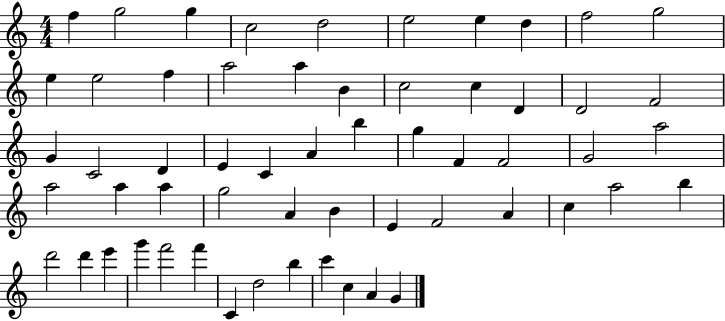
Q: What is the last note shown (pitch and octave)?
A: G4